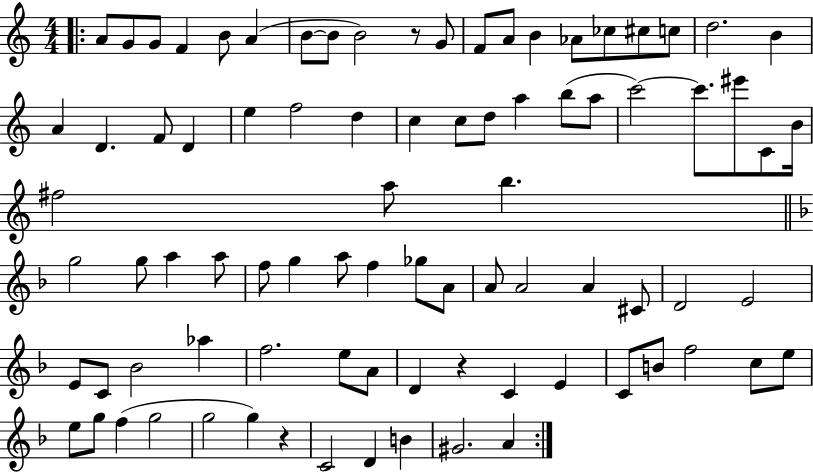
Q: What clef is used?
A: treble